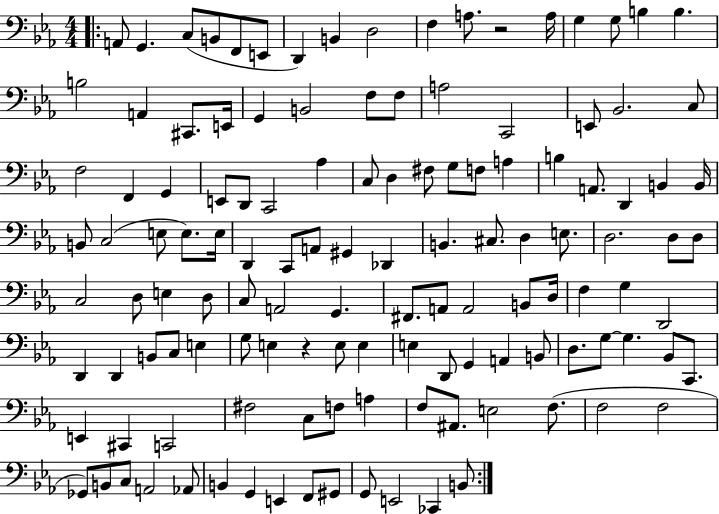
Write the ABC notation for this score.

X:1
T:
M:4/4
L:1/8
K:Eb clef=bass
|: =A,, G,,3 (C, =B,, F,, =E,, | D,,2) =B,,2 D,4 | F,2 =A,3/2 z4 =A,/2 | G,2 G, =B,2 =B,3 |
=B,4 =A,,2 ^C,,3/2 =E,,/2 | G,,2 =B,,4 F, F, | =A,4 C,,4 | =E,, B,,6 C, |
F,4 F,,2 G,,2 | =E,, D,, C,,4 A,2 | C, D,2 ^F, G, =F, =A,2 | =B,2 =A,,3/2 D,,2 =B,,2 =B,,/2 |
=B,, (C,4 =E, =E,3/2) =E,/2 | D,,2 C,, =A,, ^G,,2 _D,,2 | =B,,3 ^C,3/2 D,2 =E,3/2 | D,6 D, D, |
C,4 D, =E,2 D, | C, =A,,4 G,,3 | ^F,,3/2 =A,, =A,,4 =B,, D,/2 | F,2 G,2 D,,4 |
D,,2 D,,2 =B,, C, =E,2 | G, =E,2 z2 =E, =E,2 | =E,2 D,, G,,2 =A,,2 =B,, | D,3/2 G,- G,3 B,, C,,3/2 |
=E,,2 ^C,,2 =C,,4 | ^F,4 C, =F, =A,2 | F, ^A,,3/2 =E,4 (F,3/2 | F,4 F,4 |
_G,,) =B,, C, =A,,4 _A,, | =B,,2 G,,2 =E,,2 F,, ^G,, | G,, =E,,4 _C,,2 =B,, :|